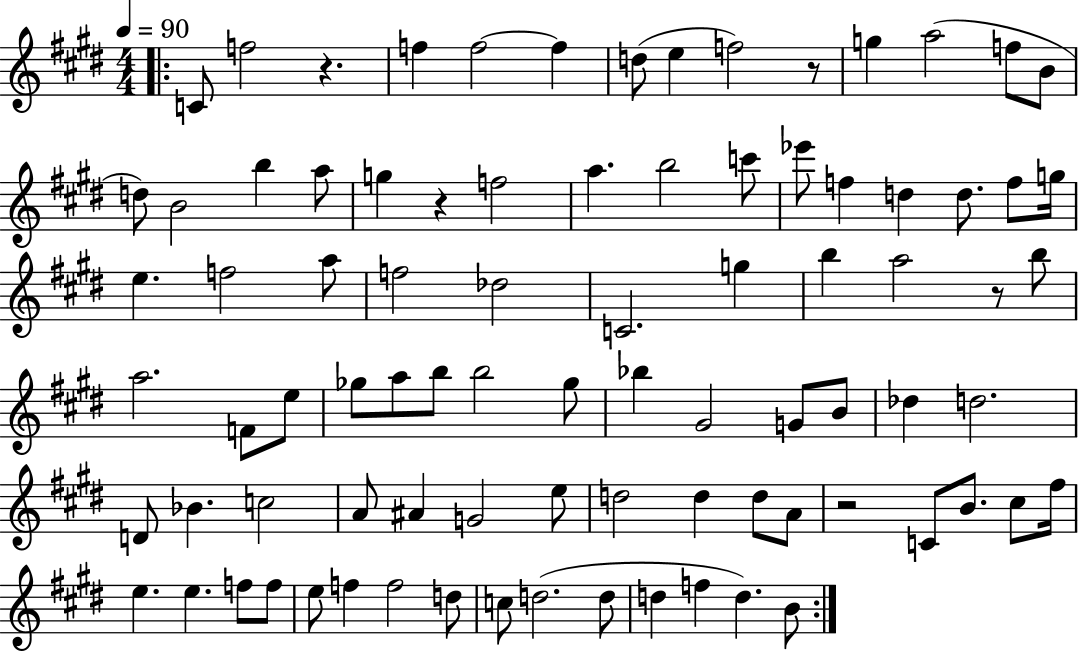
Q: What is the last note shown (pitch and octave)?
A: B4